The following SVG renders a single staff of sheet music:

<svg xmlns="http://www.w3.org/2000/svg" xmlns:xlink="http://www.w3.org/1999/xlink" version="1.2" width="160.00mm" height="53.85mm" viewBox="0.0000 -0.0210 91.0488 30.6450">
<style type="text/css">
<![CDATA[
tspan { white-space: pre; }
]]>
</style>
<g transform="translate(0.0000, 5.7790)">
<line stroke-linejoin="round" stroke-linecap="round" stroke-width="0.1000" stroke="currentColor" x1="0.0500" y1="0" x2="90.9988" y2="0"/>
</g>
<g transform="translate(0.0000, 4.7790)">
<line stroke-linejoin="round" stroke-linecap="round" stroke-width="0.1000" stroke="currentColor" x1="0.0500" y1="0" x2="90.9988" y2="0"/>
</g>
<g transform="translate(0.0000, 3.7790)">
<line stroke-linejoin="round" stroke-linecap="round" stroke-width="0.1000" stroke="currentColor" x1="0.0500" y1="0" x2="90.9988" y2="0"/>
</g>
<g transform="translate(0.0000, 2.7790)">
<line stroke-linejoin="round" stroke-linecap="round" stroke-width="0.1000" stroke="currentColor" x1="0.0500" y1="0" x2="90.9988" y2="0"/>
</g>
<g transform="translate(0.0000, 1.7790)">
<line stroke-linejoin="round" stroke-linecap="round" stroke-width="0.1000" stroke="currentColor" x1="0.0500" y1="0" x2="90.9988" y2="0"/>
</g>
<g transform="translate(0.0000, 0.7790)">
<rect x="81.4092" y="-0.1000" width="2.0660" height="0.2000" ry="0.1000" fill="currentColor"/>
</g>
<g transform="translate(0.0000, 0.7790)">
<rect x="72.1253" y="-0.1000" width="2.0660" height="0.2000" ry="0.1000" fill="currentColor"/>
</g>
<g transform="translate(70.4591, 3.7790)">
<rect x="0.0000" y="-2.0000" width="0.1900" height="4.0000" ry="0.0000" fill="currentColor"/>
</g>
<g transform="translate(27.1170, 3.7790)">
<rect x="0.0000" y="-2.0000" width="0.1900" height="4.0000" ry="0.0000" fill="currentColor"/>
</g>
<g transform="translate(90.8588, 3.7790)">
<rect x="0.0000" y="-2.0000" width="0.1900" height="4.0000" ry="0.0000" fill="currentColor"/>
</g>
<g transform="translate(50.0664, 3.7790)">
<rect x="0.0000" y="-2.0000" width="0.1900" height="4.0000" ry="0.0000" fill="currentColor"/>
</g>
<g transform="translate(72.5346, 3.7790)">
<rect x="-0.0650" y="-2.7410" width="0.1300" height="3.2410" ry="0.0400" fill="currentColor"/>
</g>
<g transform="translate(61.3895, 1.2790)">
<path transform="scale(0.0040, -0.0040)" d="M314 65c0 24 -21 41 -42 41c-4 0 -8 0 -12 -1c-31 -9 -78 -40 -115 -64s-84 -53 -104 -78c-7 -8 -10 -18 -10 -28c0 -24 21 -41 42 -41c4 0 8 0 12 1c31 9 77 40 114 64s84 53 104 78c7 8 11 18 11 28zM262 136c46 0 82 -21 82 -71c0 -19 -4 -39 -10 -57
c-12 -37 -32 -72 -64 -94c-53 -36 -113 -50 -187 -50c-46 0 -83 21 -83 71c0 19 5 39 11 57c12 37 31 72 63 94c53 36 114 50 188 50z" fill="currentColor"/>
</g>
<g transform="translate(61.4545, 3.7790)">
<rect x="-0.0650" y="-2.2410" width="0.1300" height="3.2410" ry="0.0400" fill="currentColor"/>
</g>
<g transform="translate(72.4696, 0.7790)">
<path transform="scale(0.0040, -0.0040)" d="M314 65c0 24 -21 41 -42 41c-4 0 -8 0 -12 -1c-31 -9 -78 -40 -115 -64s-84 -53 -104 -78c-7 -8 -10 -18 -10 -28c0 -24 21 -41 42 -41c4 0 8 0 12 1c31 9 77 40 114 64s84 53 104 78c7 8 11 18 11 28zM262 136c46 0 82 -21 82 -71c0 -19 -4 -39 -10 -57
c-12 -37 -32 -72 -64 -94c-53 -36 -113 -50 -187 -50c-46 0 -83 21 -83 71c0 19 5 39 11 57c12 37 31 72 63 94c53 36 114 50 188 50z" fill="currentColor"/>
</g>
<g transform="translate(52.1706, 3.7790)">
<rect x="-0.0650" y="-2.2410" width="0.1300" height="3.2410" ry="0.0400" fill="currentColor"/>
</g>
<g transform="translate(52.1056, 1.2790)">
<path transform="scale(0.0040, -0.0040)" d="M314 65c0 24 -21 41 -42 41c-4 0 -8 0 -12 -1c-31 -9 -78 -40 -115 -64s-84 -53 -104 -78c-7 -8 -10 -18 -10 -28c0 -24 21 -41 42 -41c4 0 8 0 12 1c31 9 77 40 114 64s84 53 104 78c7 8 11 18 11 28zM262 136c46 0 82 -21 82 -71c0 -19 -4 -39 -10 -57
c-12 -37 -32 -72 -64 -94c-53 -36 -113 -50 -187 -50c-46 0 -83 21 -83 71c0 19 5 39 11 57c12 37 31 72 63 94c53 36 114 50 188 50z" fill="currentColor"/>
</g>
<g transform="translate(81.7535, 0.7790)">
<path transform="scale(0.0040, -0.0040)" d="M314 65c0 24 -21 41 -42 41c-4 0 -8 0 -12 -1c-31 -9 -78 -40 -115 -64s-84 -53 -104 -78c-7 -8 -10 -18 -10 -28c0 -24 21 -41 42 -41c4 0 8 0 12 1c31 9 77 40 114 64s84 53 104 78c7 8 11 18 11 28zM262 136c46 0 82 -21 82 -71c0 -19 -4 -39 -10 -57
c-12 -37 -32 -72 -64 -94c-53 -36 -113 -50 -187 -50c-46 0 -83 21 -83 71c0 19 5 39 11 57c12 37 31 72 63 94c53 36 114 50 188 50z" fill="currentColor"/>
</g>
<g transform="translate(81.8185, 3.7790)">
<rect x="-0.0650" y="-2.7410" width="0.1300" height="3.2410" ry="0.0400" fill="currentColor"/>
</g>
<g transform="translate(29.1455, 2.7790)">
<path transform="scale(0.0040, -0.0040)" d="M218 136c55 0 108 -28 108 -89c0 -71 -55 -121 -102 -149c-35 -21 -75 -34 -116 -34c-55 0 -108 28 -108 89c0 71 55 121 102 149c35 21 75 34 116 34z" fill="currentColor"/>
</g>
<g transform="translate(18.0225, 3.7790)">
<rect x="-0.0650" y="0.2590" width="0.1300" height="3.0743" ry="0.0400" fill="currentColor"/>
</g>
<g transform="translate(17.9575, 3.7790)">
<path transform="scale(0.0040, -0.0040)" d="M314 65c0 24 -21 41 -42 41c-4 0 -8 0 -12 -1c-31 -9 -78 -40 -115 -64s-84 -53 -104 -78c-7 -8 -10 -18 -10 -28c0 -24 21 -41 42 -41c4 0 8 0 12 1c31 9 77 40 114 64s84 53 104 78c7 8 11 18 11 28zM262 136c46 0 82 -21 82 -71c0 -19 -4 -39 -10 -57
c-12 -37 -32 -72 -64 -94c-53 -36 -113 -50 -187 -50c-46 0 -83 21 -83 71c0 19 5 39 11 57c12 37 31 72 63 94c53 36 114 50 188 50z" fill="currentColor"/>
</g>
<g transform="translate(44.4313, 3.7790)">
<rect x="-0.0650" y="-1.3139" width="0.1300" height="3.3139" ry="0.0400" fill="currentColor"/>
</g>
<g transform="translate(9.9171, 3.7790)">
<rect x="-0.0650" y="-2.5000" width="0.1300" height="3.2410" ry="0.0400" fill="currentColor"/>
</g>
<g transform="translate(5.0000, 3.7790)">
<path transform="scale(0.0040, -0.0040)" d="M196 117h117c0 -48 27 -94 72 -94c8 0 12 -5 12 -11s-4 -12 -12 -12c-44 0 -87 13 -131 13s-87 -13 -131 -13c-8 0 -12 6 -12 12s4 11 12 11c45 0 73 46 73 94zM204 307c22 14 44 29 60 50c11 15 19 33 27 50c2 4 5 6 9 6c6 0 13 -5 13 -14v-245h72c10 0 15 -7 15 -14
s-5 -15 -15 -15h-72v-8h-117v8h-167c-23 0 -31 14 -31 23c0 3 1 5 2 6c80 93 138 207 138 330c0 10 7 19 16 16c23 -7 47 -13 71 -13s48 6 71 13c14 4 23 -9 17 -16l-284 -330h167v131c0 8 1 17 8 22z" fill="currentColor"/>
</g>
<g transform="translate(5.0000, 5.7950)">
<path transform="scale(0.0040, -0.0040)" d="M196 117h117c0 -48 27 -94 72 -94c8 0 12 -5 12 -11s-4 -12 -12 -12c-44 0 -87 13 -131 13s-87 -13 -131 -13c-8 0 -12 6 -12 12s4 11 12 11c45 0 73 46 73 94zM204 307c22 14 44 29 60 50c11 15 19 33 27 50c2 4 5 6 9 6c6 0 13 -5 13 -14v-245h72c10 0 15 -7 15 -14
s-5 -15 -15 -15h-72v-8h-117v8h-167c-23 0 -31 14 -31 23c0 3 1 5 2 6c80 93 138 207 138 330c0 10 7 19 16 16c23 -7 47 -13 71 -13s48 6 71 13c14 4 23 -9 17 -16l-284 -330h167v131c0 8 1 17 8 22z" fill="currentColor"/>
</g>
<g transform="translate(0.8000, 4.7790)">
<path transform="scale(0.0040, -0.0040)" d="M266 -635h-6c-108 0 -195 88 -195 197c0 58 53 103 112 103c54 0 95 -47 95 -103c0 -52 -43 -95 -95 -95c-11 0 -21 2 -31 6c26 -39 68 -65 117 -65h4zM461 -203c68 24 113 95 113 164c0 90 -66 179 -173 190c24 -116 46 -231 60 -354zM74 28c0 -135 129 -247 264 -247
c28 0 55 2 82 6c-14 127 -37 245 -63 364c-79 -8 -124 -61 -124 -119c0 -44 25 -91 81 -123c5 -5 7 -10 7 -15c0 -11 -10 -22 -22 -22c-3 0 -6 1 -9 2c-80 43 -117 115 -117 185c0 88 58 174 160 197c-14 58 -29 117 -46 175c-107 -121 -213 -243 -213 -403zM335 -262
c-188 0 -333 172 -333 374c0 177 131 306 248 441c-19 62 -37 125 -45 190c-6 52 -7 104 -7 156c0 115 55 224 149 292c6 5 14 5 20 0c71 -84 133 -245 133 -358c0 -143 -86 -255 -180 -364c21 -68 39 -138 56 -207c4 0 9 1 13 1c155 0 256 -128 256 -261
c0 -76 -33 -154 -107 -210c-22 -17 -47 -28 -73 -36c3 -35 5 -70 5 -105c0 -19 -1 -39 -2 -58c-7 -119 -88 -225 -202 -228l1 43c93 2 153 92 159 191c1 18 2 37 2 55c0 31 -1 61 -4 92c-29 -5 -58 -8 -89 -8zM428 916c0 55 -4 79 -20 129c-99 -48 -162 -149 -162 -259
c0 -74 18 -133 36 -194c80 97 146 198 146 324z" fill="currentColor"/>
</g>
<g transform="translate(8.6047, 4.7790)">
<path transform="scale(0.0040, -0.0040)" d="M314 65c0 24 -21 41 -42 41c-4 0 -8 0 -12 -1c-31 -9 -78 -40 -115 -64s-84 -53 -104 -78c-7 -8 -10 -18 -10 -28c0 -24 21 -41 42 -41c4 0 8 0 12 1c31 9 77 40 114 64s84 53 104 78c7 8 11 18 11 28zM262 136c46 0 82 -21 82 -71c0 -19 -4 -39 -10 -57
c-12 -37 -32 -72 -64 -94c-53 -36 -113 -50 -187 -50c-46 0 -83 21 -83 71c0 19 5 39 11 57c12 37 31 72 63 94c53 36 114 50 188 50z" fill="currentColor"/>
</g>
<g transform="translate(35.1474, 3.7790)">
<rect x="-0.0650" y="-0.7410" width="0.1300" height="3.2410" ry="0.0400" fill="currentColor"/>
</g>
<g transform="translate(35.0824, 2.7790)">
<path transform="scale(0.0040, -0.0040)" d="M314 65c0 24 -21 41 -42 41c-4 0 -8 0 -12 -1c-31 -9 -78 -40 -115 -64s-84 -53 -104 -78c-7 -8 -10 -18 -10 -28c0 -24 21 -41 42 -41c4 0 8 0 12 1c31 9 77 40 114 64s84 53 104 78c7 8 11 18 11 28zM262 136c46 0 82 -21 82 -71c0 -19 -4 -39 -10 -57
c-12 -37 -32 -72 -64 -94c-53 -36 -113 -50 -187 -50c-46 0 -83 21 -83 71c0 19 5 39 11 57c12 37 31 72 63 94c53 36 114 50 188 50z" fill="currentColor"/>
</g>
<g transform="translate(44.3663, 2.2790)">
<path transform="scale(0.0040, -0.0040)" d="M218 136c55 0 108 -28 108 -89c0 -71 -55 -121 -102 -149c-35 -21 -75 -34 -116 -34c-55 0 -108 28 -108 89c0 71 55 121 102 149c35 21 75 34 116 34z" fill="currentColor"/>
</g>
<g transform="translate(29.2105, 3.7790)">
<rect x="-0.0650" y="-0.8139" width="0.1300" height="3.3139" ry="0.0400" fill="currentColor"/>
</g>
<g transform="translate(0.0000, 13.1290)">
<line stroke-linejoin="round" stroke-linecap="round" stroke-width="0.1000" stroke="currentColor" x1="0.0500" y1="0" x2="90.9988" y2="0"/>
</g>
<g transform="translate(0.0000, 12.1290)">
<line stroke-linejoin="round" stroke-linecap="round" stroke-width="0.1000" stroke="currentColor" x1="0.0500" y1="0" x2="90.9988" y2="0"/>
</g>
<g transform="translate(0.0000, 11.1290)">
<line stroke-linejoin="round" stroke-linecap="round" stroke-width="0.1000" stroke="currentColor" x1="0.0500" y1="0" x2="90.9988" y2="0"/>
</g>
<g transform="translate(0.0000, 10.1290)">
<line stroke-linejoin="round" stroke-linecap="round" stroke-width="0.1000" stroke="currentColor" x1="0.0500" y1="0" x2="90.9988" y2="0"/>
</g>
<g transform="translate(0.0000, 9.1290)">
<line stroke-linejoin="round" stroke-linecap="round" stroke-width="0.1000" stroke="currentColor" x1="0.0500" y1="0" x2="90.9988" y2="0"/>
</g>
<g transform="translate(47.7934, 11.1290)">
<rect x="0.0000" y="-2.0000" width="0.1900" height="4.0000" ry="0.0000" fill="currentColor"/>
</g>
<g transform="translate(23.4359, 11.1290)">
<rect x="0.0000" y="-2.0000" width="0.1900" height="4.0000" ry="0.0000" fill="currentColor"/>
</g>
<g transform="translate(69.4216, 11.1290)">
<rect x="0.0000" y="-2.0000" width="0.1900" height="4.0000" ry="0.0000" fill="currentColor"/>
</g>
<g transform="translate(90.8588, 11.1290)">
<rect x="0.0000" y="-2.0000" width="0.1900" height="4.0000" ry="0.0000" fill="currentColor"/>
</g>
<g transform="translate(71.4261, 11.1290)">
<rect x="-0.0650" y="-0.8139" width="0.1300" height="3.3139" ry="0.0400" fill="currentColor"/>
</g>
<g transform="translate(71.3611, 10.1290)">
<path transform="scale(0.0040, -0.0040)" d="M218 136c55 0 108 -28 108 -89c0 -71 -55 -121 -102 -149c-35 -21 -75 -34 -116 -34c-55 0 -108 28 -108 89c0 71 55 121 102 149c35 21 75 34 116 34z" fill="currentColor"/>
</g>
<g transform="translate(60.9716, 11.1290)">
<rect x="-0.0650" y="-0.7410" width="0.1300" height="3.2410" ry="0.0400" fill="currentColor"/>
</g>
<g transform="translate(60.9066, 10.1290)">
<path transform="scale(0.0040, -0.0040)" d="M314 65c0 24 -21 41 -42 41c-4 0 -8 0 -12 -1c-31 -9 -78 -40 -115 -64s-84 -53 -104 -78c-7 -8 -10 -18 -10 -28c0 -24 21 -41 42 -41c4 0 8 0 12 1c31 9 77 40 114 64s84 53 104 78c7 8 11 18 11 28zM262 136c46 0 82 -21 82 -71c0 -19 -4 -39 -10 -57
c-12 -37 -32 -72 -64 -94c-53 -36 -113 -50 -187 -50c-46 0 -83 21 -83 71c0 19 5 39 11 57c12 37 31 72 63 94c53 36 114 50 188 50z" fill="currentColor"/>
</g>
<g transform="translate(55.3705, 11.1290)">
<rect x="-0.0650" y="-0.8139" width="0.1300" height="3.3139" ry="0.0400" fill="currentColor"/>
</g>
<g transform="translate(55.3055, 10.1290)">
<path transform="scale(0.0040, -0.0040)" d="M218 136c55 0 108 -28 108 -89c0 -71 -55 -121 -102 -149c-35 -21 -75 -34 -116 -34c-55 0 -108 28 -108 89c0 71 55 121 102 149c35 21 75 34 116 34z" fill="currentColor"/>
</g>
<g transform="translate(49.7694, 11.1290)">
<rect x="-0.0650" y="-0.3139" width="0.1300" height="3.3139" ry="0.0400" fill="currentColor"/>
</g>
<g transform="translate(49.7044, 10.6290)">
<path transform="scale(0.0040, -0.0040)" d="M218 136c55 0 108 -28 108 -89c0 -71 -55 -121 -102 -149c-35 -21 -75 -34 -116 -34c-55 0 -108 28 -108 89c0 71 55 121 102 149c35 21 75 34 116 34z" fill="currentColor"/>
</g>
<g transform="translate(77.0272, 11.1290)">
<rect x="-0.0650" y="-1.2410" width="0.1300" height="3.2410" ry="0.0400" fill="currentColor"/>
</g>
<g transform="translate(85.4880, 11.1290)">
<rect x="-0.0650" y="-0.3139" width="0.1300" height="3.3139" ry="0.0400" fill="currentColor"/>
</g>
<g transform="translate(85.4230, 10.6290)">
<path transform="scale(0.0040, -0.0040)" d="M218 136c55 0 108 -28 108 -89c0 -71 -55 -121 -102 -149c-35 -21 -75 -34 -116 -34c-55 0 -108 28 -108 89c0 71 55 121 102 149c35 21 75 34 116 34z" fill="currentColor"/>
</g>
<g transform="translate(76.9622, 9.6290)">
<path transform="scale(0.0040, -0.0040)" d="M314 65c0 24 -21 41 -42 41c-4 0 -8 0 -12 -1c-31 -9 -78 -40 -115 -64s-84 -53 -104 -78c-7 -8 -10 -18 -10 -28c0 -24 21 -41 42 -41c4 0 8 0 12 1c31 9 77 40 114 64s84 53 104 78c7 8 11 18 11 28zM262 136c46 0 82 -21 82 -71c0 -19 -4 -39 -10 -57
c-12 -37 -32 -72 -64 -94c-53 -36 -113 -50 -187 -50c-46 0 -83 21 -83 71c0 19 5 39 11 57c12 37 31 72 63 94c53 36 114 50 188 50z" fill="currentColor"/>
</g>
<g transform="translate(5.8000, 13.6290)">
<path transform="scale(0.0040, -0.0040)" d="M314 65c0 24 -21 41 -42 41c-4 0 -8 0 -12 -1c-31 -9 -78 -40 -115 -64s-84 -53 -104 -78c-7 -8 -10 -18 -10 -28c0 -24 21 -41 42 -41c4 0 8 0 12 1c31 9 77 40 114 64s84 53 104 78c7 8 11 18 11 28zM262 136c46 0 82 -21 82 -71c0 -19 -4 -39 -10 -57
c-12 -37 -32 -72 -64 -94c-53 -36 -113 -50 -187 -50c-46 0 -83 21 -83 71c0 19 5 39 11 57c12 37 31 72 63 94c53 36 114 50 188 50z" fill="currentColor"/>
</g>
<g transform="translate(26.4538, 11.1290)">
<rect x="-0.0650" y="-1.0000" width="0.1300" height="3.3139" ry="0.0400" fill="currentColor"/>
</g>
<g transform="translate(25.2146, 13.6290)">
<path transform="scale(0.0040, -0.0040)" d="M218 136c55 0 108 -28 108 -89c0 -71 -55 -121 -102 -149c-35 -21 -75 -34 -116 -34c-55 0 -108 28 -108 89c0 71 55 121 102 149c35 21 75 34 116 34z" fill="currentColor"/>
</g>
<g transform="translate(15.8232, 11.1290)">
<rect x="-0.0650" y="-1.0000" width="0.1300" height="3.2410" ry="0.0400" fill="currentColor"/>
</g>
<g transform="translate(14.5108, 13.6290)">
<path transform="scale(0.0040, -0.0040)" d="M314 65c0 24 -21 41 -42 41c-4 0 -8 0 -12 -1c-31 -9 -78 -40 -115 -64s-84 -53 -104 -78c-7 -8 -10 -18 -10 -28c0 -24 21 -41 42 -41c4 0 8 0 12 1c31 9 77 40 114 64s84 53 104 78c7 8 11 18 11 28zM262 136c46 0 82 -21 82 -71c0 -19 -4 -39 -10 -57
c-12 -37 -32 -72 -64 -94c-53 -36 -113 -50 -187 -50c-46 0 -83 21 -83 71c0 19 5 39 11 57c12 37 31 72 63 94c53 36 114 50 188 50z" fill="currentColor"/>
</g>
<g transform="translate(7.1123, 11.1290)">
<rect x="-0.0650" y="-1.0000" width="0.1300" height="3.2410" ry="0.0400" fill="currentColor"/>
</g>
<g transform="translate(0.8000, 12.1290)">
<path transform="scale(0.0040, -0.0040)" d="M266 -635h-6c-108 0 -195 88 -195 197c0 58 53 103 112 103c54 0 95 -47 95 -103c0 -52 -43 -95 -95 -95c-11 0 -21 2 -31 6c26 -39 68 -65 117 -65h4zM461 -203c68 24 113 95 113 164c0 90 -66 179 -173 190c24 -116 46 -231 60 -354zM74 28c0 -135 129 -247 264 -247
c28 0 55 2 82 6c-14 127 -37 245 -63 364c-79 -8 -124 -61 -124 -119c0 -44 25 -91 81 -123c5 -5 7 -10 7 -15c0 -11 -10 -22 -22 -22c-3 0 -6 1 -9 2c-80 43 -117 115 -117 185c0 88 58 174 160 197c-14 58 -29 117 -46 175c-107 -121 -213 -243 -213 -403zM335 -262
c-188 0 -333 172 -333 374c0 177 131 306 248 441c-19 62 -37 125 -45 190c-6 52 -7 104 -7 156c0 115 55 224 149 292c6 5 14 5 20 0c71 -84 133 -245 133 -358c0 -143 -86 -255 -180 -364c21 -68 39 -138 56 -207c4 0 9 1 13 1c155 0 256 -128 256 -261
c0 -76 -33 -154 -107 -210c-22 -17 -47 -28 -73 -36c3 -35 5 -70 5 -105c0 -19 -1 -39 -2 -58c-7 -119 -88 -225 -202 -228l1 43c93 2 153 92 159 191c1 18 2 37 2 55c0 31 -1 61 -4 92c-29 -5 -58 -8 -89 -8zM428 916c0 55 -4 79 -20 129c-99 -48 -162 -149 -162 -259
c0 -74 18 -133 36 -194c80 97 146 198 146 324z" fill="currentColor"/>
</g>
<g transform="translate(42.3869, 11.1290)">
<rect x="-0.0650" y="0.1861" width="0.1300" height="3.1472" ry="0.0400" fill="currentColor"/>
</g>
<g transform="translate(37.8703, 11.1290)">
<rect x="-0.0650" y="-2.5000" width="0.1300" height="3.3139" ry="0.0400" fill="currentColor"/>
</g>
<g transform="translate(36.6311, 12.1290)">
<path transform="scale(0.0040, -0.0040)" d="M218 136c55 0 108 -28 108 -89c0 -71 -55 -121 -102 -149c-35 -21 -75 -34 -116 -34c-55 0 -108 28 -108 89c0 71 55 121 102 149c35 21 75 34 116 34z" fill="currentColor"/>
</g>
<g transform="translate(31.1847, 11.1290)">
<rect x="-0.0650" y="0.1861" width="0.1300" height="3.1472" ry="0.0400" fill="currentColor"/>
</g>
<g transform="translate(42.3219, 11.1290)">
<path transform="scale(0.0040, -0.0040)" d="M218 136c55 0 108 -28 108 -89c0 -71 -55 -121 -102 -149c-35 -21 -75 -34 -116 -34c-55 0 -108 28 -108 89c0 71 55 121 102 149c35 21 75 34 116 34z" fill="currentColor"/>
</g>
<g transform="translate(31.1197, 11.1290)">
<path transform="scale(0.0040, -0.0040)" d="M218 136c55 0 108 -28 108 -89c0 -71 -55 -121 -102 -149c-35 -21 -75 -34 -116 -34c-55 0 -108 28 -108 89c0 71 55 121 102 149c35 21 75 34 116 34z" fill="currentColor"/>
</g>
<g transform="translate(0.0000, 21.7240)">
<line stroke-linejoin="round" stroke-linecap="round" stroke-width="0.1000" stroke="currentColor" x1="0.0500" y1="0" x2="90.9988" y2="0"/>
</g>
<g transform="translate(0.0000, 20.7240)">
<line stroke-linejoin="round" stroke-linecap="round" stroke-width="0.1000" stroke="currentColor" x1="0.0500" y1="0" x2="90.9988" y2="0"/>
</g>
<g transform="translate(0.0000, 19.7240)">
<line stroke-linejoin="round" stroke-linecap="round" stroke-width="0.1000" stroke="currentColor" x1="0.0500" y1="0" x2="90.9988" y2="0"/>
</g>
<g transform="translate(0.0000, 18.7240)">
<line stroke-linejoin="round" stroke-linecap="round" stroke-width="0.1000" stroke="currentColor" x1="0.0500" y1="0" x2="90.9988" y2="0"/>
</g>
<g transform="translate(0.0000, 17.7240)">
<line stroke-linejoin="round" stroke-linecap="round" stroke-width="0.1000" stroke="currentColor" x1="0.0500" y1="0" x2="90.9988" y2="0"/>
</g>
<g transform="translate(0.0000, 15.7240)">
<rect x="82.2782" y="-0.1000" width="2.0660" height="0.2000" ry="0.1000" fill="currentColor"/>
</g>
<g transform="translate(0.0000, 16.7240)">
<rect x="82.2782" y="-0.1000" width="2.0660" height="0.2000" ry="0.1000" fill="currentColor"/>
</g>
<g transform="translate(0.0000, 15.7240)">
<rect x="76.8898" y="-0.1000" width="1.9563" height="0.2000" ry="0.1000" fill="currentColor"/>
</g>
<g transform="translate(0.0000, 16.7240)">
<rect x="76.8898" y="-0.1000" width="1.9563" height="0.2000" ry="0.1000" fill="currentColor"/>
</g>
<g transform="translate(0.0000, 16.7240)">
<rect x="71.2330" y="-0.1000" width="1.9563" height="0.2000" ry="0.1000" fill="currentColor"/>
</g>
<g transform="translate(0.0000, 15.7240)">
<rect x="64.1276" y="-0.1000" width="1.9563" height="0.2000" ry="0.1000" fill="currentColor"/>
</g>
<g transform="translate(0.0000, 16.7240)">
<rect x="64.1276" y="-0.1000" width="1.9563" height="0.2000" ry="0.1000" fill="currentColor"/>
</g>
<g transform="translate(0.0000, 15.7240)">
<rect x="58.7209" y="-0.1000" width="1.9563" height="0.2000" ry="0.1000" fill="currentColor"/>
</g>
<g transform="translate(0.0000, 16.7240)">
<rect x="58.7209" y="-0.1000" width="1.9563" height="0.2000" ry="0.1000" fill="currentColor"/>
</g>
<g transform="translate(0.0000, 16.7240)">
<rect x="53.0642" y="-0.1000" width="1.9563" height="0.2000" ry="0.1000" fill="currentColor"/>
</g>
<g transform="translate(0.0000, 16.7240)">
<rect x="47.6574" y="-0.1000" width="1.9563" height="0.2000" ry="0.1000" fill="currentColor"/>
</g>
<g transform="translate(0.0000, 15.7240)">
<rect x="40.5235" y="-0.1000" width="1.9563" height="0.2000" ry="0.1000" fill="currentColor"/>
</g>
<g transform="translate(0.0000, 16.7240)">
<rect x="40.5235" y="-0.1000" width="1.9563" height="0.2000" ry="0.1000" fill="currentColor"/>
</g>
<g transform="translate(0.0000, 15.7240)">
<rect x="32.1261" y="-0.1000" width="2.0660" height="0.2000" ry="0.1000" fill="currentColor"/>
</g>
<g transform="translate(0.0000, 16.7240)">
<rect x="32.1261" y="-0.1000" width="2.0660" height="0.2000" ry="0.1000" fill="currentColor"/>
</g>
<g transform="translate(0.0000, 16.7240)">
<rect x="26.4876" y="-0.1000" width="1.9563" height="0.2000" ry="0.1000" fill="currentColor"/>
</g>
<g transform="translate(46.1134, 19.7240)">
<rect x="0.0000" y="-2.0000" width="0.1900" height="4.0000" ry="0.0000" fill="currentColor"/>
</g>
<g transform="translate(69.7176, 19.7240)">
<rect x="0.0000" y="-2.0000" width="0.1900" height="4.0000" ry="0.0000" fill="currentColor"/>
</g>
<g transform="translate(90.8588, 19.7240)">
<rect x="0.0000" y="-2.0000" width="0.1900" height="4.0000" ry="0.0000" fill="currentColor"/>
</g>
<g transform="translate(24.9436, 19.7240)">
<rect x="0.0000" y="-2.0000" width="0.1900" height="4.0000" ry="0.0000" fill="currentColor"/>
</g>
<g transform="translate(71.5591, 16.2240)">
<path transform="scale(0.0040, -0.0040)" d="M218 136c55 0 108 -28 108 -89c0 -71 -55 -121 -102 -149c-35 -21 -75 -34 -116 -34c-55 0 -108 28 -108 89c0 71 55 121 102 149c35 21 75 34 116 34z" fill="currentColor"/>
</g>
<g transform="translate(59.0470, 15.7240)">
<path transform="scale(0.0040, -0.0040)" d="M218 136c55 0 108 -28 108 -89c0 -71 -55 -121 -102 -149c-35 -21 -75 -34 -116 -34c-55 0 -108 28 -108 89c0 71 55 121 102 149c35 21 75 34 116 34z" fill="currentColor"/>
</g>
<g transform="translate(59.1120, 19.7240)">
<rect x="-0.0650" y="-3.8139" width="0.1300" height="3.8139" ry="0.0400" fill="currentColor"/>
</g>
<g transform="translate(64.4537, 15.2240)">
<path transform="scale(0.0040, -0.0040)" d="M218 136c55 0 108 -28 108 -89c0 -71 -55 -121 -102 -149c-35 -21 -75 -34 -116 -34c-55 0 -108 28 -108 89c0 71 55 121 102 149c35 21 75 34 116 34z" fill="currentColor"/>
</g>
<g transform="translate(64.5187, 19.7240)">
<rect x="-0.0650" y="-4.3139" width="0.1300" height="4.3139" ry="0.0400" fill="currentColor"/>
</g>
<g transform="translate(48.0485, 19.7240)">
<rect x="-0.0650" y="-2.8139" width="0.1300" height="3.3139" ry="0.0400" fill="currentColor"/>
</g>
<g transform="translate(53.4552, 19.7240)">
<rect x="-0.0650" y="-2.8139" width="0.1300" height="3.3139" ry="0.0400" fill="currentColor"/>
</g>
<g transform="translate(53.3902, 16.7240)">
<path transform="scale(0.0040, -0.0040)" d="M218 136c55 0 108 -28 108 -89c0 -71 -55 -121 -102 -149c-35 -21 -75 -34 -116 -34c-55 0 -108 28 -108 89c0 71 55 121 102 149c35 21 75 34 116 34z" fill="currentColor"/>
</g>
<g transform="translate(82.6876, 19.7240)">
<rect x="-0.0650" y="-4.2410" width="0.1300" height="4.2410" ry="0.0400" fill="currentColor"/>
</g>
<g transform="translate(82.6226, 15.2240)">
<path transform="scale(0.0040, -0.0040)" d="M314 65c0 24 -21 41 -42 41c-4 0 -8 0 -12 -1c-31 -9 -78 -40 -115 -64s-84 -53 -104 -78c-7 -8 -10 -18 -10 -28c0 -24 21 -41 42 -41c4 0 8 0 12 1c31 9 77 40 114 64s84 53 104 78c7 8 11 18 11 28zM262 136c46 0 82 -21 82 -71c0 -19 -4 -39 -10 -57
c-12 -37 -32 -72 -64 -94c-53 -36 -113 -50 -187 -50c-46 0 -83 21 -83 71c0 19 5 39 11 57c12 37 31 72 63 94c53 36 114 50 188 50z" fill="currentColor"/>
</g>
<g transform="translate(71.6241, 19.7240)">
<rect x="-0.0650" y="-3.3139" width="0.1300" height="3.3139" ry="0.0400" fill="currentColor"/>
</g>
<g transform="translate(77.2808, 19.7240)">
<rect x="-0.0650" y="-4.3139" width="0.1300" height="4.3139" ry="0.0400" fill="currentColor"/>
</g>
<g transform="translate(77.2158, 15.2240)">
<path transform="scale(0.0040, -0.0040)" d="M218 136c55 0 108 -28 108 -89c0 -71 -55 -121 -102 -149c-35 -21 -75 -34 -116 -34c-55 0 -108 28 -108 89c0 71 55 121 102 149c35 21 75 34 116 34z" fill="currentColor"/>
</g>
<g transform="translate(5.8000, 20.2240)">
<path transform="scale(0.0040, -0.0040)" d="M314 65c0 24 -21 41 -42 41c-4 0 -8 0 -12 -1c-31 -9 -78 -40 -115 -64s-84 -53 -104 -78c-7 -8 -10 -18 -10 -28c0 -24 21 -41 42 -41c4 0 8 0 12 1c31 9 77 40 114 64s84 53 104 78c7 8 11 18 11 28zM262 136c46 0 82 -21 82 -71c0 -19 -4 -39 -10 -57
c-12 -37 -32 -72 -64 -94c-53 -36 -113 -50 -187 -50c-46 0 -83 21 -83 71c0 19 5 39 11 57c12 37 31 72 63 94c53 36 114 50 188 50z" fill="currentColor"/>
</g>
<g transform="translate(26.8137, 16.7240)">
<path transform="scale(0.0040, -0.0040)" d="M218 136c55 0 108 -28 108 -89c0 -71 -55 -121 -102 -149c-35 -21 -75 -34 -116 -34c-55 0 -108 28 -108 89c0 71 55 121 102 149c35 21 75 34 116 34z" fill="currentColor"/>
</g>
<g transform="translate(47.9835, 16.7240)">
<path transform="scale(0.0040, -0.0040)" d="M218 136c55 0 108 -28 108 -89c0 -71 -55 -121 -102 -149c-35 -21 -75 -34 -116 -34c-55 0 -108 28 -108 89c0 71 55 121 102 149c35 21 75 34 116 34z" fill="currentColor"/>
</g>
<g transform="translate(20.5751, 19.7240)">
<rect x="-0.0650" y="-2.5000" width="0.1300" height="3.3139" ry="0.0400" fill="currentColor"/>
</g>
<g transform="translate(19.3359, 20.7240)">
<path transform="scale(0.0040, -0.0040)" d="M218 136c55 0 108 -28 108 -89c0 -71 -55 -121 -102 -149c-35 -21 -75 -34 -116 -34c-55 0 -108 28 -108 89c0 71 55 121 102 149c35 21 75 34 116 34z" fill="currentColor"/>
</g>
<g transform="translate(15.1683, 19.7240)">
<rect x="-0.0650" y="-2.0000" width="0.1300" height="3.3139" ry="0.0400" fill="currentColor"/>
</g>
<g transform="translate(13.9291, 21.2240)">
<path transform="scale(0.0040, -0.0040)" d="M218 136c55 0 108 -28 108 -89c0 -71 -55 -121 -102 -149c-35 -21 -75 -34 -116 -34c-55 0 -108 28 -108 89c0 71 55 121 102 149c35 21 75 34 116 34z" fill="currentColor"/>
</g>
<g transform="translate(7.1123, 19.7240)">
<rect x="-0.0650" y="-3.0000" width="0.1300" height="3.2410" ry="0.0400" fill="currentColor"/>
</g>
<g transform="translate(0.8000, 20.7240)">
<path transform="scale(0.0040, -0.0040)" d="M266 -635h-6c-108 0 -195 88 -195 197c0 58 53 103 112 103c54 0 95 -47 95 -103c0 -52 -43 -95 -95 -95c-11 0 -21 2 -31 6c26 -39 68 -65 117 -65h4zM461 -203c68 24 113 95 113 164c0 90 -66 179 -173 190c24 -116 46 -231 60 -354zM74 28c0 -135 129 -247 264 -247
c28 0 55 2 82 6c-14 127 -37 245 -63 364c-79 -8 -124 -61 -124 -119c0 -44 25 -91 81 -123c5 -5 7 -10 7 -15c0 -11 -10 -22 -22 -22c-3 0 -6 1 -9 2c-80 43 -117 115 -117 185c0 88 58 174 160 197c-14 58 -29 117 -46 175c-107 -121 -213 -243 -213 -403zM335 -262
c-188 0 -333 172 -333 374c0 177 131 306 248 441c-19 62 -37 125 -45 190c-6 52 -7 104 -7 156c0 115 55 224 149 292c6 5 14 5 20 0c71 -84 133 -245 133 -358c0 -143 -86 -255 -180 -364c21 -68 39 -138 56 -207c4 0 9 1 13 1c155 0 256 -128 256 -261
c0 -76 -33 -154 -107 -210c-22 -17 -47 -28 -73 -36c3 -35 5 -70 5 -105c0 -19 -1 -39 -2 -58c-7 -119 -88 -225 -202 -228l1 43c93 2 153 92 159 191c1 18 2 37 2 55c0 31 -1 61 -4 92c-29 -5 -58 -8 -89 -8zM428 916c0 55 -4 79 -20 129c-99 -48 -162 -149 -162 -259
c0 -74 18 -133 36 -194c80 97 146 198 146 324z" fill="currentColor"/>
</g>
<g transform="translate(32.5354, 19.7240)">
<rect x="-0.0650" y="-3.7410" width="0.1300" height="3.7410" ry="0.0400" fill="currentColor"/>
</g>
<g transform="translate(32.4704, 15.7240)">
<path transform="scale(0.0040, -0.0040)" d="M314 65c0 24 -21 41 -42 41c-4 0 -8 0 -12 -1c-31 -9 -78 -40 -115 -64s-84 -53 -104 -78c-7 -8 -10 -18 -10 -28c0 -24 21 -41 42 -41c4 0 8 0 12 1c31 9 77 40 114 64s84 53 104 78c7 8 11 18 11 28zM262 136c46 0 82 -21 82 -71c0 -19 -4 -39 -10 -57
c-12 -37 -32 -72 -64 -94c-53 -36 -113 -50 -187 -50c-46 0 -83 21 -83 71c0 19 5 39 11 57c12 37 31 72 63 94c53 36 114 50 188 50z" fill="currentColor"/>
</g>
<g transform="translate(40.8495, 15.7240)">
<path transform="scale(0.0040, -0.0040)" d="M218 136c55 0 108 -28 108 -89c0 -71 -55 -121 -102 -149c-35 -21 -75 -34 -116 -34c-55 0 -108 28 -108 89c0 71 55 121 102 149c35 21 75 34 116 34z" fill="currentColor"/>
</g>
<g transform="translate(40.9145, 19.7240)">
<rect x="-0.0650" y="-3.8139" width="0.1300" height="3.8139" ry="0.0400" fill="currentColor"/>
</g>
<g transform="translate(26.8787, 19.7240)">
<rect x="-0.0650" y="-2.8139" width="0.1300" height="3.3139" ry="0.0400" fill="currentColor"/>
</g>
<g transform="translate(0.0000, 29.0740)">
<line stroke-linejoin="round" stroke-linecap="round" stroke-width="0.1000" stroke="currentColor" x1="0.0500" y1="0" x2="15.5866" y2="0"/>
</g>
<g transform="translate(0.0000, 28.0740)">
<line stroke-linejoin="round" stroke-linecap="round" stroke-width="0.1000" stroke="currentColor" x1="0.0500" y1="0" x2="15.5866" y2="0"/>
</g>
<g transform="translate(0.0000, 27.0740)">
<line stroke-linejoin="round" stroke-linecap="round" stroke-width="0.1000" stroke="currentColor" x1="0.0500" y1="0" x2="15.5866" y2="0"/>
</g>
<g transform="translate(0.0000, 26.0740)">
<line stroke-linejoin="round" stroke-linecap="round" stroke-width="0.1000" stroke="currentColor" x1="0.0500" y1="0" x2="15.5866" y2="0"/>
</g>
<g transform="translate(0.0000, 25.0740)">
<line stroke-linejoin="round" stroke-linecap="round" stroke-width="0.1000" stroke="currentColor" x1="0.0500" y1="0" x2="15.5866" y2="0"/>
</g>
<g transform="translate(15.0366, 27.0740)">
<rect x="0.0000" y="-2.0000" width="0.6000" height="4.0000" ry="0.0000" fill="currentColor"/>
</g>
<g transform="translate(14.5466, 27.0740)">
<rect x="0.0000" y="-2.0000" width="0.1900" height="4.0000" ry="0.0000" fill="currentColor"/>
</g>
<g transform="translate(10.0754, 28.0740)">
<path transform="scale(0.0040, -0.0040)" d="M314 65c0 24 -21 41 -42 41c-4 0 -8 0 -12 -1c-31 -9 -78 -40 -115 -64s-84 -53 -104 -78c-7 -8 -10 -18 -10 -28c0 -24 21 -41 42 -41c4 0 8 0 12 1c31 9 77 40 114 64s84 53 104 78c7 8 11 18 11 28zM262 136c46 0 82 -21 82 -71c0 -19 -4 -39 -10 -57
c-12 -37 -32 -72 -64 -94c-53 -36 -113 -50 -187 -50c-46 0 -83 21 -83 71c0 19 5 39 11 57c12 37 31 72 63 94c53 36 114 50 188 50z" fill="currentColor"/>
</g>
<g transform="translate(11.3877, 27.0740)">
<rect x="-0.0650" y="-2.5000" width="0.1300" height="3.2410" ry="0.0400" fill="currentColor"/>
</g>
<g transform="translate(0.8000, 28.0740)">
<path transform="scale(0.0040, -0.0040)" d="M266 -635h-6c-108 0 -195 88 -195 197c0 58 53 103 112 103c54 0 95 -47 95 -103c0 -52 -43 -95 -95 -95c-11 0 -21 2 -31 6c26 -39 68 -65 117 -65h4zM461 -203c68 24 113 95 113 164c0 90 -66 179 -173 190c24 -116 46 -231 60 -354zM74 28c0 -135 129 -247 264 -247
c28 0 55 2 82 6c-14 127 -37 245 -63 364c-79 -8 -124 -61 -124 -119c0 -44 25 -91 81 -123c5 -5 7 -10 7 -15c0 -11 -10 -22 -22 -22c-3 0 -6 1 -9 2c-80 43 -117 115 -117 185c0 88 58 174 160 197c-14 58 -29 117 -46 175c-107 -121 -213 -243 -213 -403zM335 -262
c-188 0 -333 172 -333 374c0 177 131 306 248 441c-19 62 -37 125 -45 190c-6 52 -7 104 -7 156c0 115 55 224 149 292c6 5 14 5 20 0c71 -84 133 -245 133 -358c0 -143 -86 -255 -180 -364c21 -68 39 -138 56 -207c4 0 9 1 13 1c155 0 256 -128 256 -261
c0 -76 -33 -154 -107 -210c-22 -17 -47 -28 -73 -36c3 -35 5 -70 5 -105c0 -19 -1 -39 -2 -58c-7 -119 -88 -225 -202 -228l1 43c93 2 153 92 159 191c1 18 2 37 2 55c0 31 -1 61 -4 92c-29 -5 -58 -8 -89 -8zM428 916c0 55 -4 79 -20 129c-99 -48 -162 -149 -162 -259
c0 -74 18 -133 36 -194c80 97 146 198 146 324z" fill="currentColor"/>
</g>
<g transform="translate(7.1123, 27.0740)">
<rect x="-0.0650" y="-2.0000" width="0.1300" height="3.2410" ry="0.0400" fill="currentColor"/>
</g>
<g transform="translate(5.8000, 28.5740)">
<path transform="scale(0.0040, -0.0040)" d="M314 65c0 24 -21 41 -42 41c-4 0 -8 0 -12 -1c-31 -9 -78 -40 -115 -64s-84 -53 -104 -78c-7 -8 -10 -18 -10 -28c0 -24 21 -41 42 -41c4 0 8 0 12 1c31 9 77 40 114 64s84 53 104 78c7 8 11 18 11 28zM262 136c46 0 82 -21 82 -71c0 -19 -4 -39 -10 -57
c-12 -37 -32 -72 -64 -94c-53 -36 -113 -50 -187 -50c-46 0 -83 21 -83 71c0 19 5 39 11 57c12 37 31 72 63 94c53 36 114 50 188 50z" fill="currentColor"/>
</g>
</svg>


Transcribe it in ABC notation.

X:1
T:
M:4/4
L:1/8
K:C
G4 B4 | d2 d4 e2 | g4 g4 | a4 a4 |
D4 D4 | D2 B2 G2 B2 | c2 d2 d4 | d2 e4 c2 |
A4 F2 G2 | a2 c'4 c'2 | a2 a2 c'2 d'2 | b2 d'2 d'4 |
F4 G4 |]